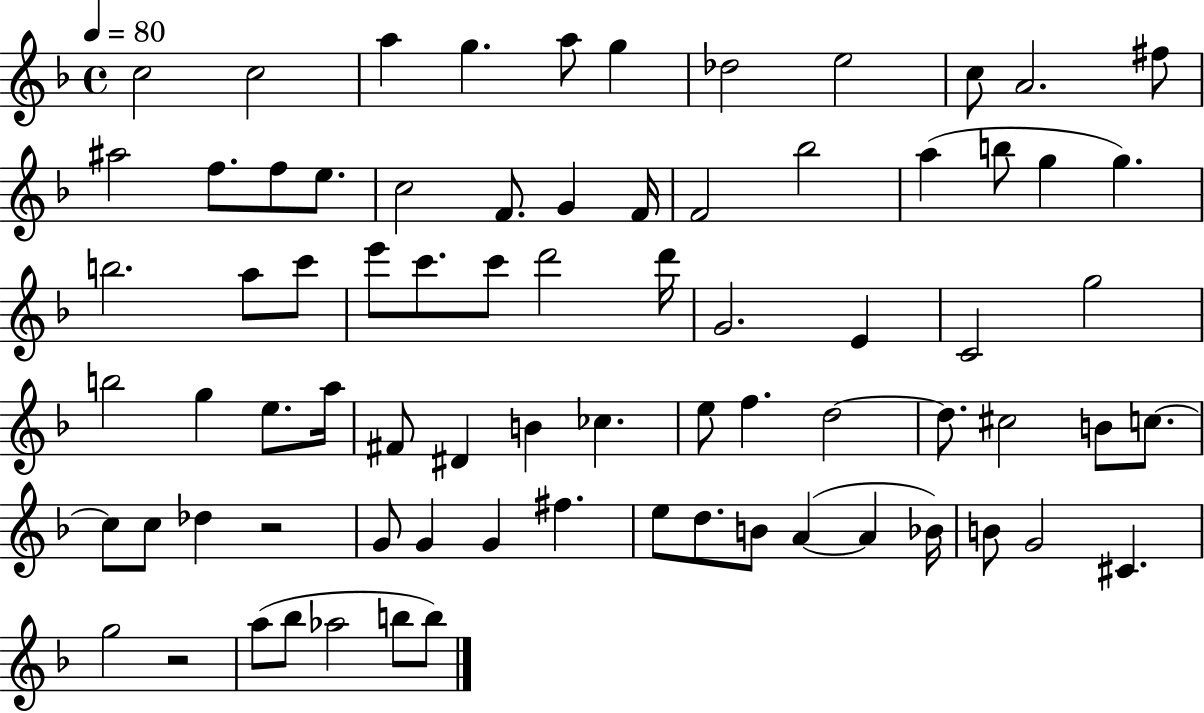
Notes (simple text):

C5/h C5/h A5/q G5/q. A5/e G5/q Db5/h E5/h C5/e A4/h. F#5/e A#5/h F5/e. F5/e E5/e. C5/h F4/e. G4/q F4/s F4/h Bb5/h A5/q B5/e G5/q G5/q. B5/h. A5/e C6/e E6/e C6/e. C6/e D6/h D6/s G4/h. E4/q C4/h G5/h B5/h G5/q E5/e. A5/s F#4/e D#4/q B4/q Cb5/q. E5/e F5/q. D5/h D5/e. C#5/h B4/e C5/e. C5/e C5/e Db5/q R/h G4/e G4/q G4/q F#5/q. E5/e D5/e. B4/e A4/q A4/q Bb4/s B4/e G4/h C#4/q. G5/h R/h A5/e Bb5/e Ab5/h B5/e B5/e